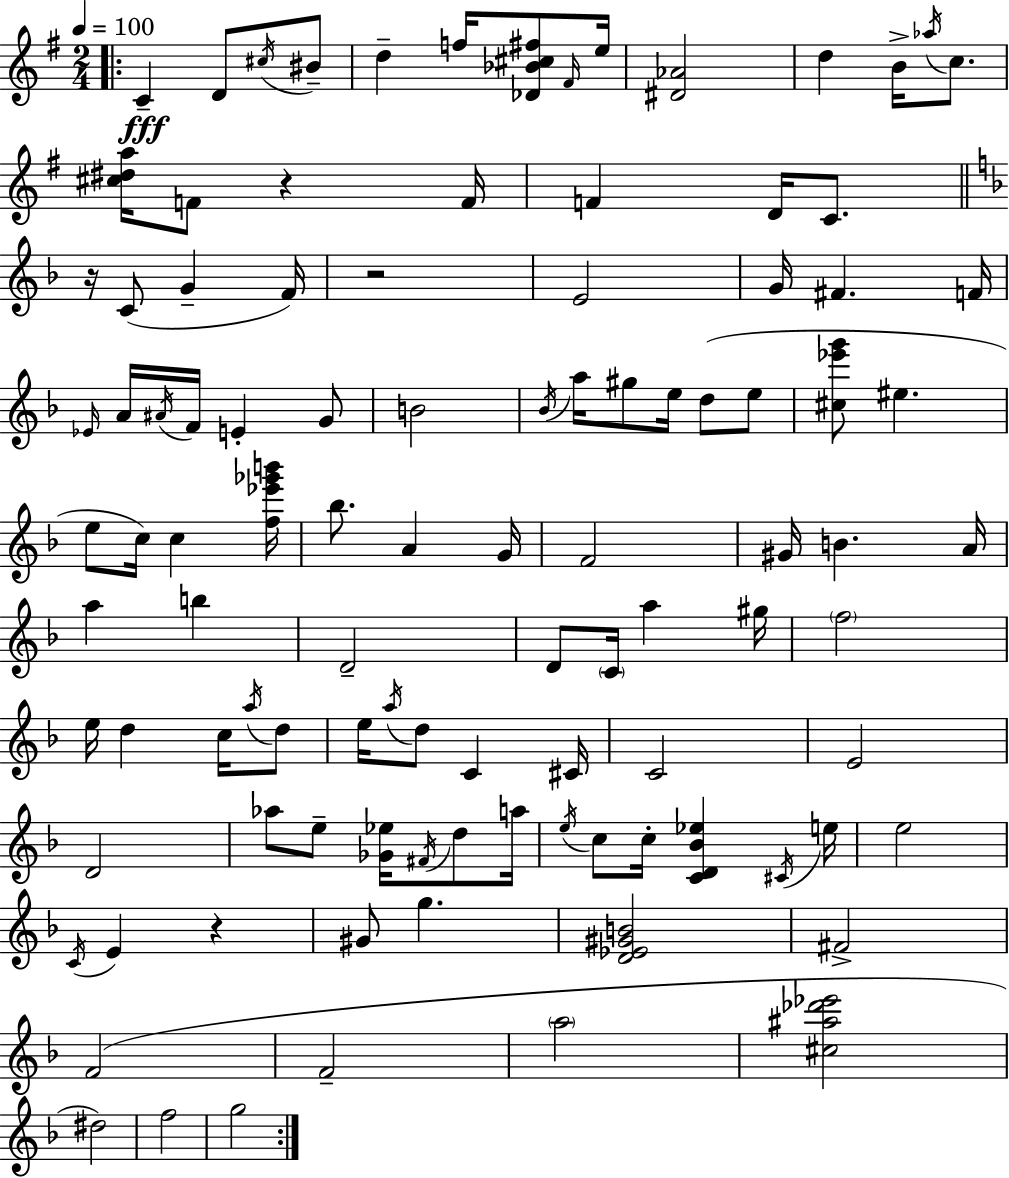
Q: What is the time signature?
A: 2/4